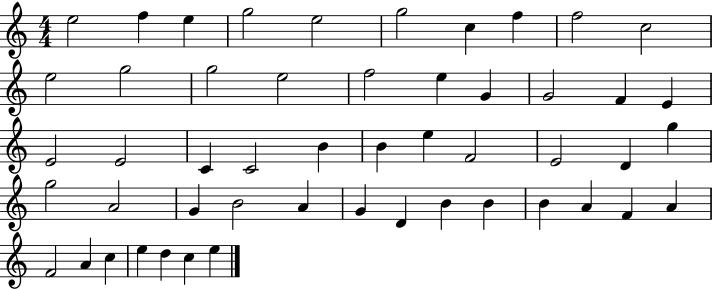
X:1
T:
M:4/4
L:1/8
K:C
e4 f2 e2 | g4 e4 | g4 c2 f2 | f4 c4 |
e4 g4 | g4 e4 | f4 e2 G2 | G4 F2 E2 |
E4 E4 | C2 C4 B2 | B2 e2 F4 | E4 D2 g2 |
g4 A4 | G2 B4 A2 | G2 D2 B2 B2 | B2 A2 F2 A2 |
F4 A2 c2 | e2 d2 c2 e2 |]